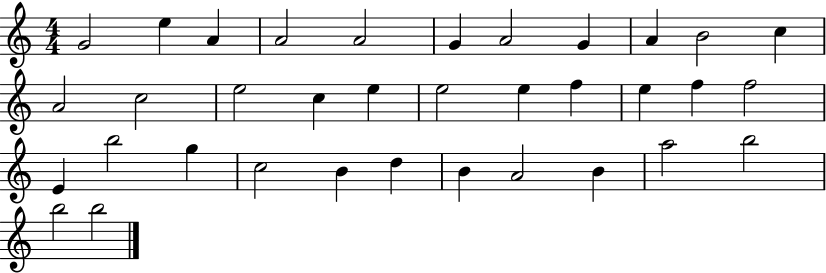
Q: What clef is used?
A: treble